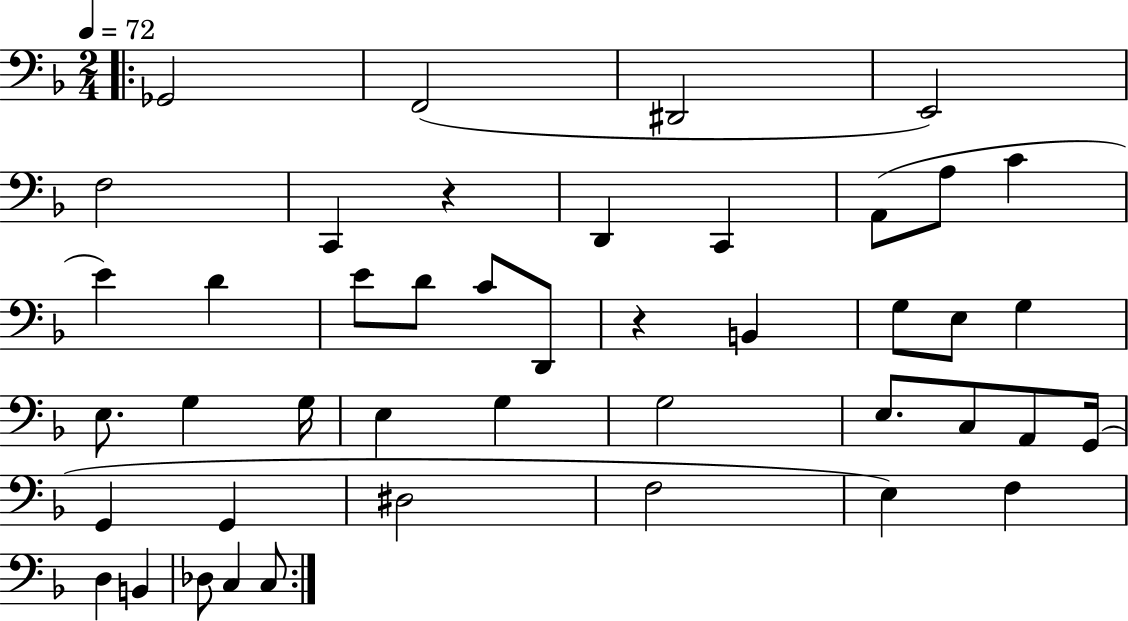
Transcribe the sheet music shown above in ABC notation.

X:1
T:
M:2/4
L:1/8
Q:1/4=72
K:F clef=bass
|: _G,,4 | (F,,4 | ^D,,4 | E,,4) |
F,4 | C,,2 z2 | D,,2 C,,2 | (A,, A, C2 |
E2) D2 | E D C D,, | z2 =B,,2 | G, E, G,2 |
E,3/2 G,2 G,/2 | E,2 G,2 | G,4 | E,3/2 C, A,, (G,,/2 |
G,,2 G,,2 | ^D,4 | F,4 | E,2) F,2 |
D,2 =B,,2 | _D, C,2 C, :|